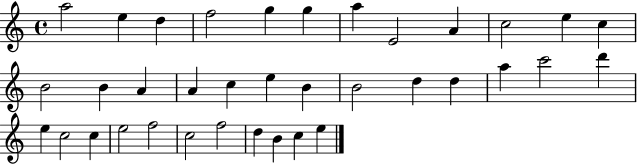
{
  \clef treble
  \time 4/4
  \defaultTimeSignature
  \key c \major
  a''2 e''4 d''4 | f''2 g''4 g''4 | a''4 e'2 a'4 | c''2 e''4 c''4 | \break b'2 b'4 a'4 | a'4 c''4 e''4 b'4 | b'2 d''4 d''4 | a''4 c'''2 d'''4 | \break e''4 c''2 c''4 | e''2 f''2 | c''2 f''2 | d''4 b'4 c''4 e''4 | \break \bar "|."
}